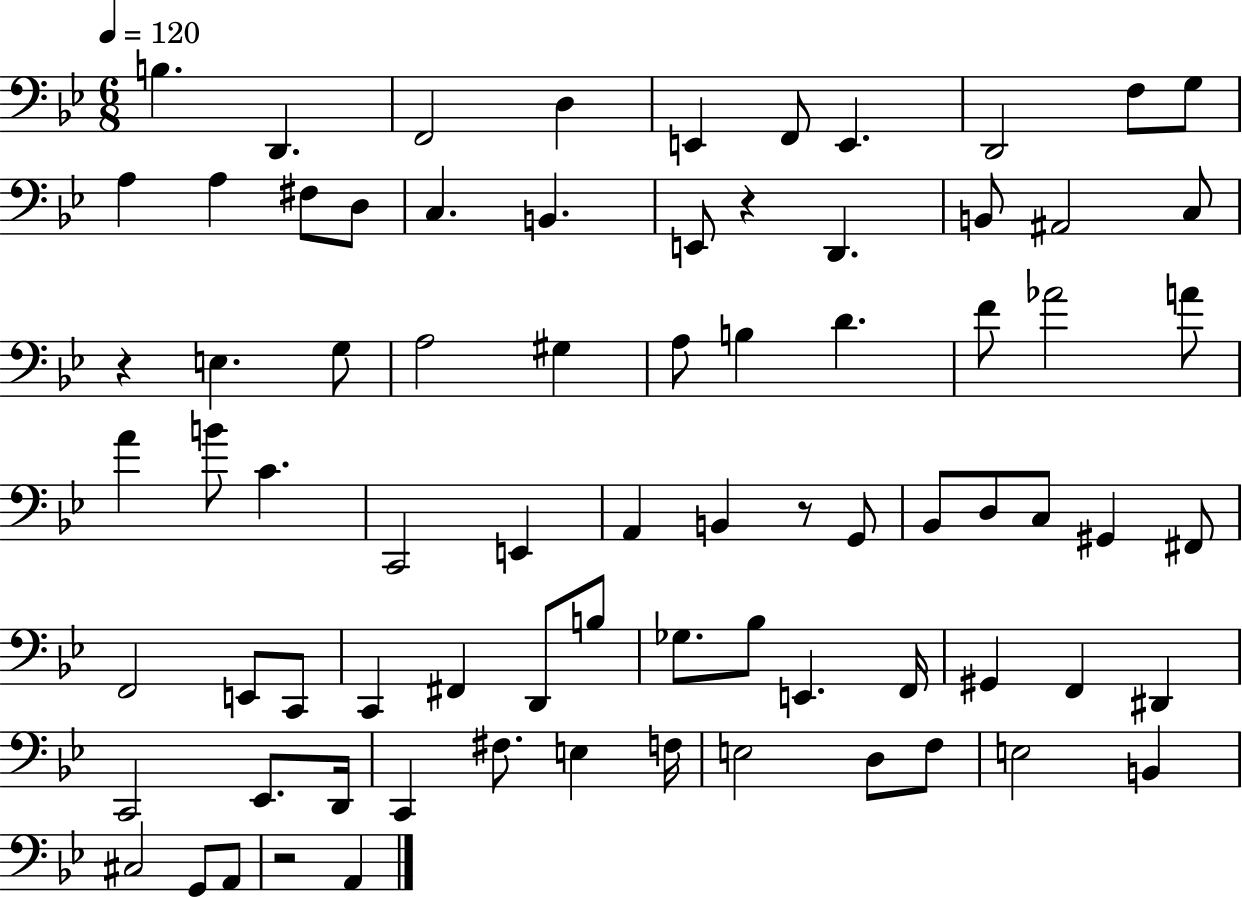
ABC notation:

X:1
T:
M:6/8
L:1/8
Q:1/4=120
K:Bb clef=bass
=B,3 D,,3 | F,,4 D,2 | =E,,2 F,, =E,,3 | D,,4 F, G, |
A,2 A,2 ^F, D, | C,3 =B,,3 | =E,, z2 D,,3 | =B,, ^A,,4 C, |
z2 =E,3 G, | A,4 ^G,2 | A, =B,2 D3 | F _A4 =A |
A2 =B C3 | C,,4 =E,,2 | A,,2 =B,,2 z G,, | B,, D, C, ^G,,2 ^F,, |
F,,4 =E,, C,, | C,,2 ^F,,2 D,, =B, | _G,3/2 B, =E,,3 F,,/2 | ^G,,2 F,,2 ^D,,2 |
C,,4 E,,3/2 D,,/2 | C,,2 ^F,3/2 =E,2 =F,/2 | =E,4 D, F, | =E,4 =B,,2 |
^C,4 G,, A,, | z4 A,,2 |]